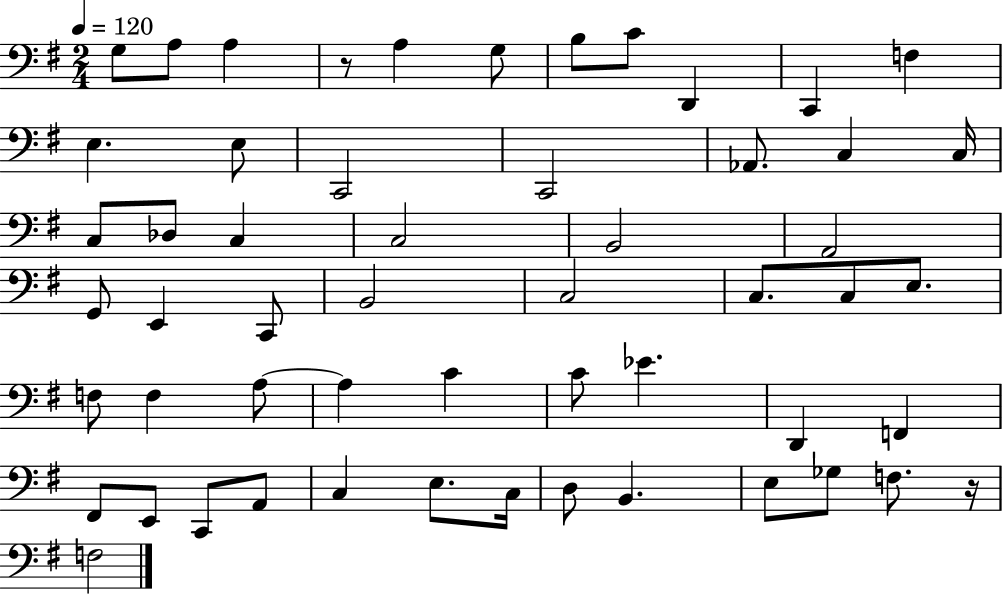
X:1
T:
M:2/4
L:1/8
Q:1/4=120
K:G clef=bass
G, A, A,2 | z A,2 G, | B, C D,,2 | C,,2 =F,2 |
E,3 E, | C,,4 | C,,4 | _A,,3/2 C,2 C,/2 |
C, _D, C,2 | C,4 | B,,4 | A,,4 |
G,, E,,2 C,, | B,,4 | C,4 | C,3/2 C, E,3/2 |
=F, =F,2 A,- | A,2 C2 | C _E3 | D,,2 =F,,2 |
F,, E,, C,, A,, | C,2 E,3/2 C,/2 | D, B,,3 | E, _G, =F,3/2 z/2 |
=F,4 |]